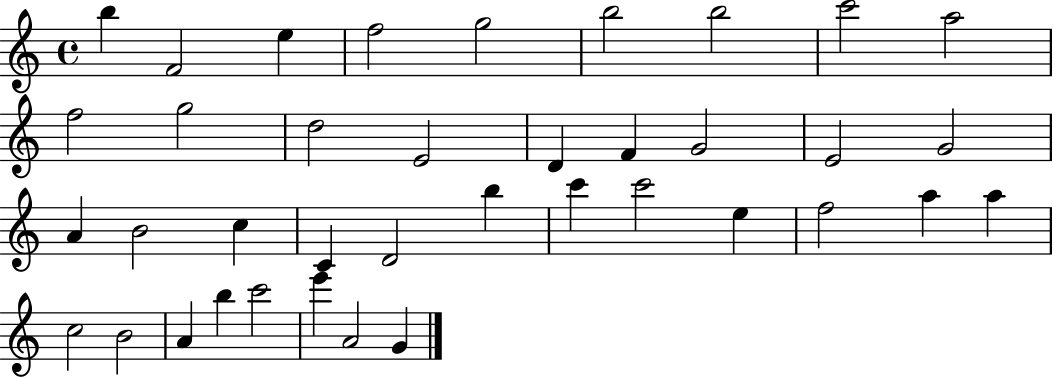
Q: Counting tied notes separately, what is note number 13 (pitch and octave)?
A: E4